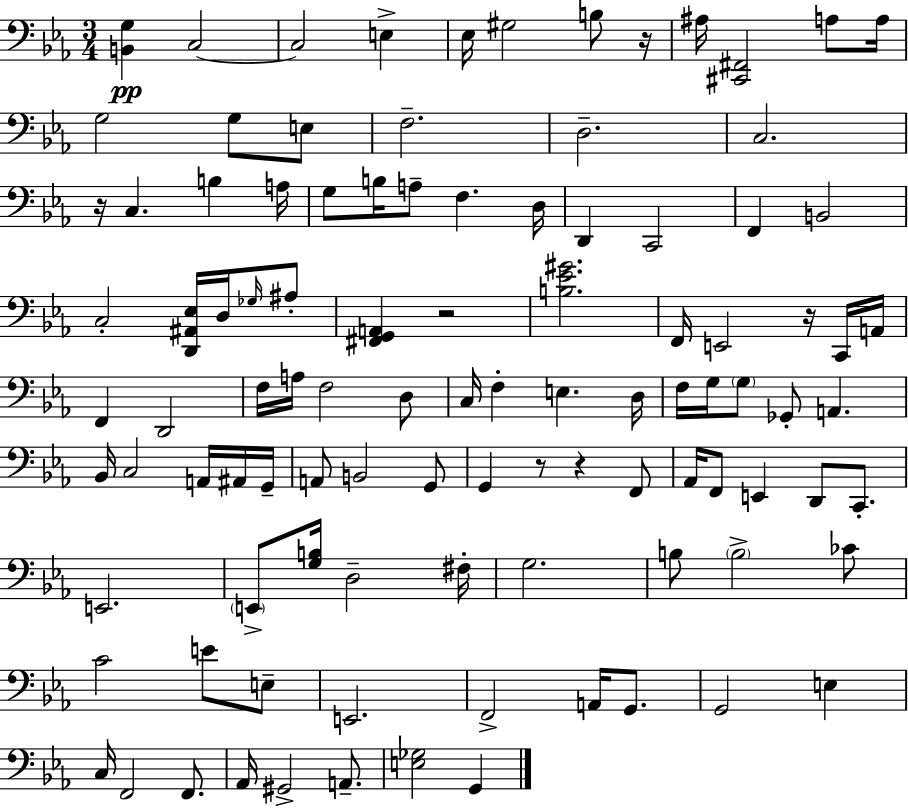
{
  \clef bass
  \numericTimeSignature
  \time 3/4
  \key c \minor
  <b, g>4\pp c2~ | c2 e4-> | ees16 gis2 b8 r16 | ais16 <cis, fis,>2 a8 a16 | \break g2 g8 e8 | f2.-- | d2.-- | c2. | \break r16 c4. b4 a16 | g8 b16 a8-- f4. d16 | d,4 c,2 | f,4 b,2 | \break c2-. <d, ais, ees>16 d16 \grace { ges16 } ais8-. | <fis, g, a,>4 r2 | <b ees' gis'>2. | f,16 e,2 r16 c,16 a,16 | \break f,4 d,2 | f16 a16 f2 d8 | c16 f4-. e4. d16 | f16 g16 \parenthesize g8 ges,8-. a,4. | \break bes,16 c2 a,16 ais,16 g,16-- | a,8 b,2 g,8 | g,4 r8 r4 f,8 | aes,16 f,8 e,4 d,8 c,8.-. | \break e,2. | \parenthesize e,8-> <g b>16 d2-- fis16-. | g2. | b8 \parenthesize b2-> ces'8 | \break c'2 e'8 e8-- | e,2. | f,2-> a,16 g,8. | g,2 e4 | \break c16 f,2 f,8. | aes,16 gis,2-> a,8.-- | <e ges>2 g,4 | \bar "|."
}